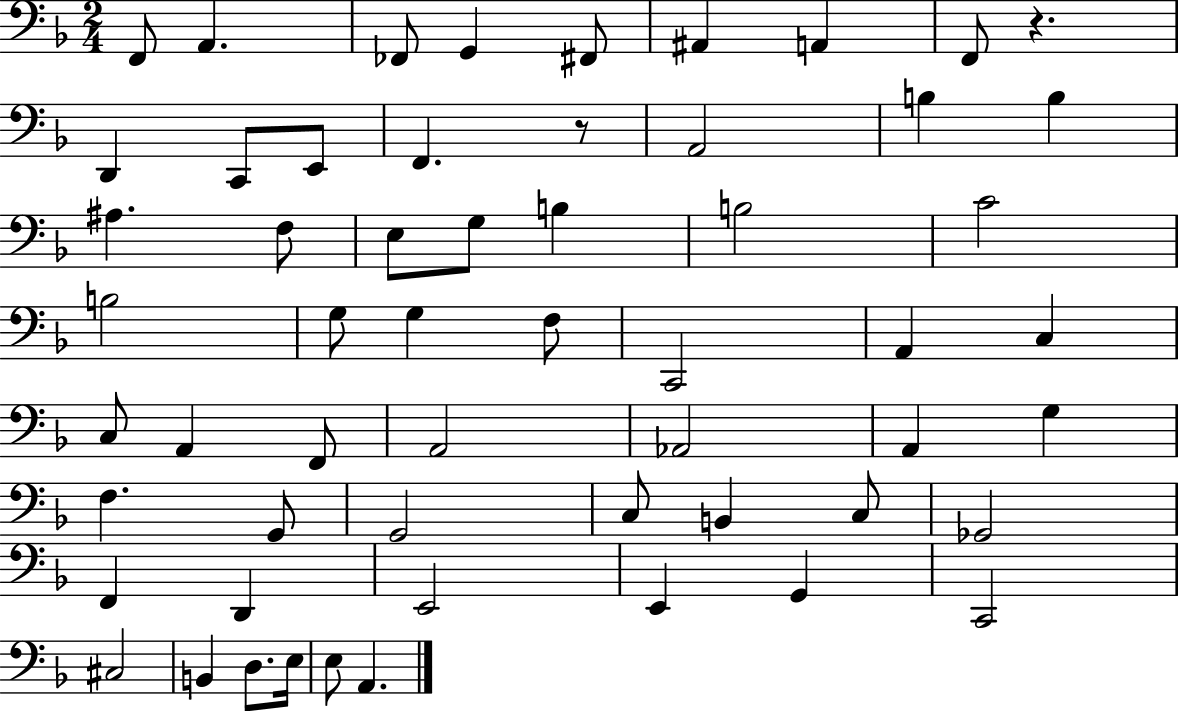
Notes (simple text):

F2/e A2/q. Fb2/e G2/q F#2/e A#2/q A2/q F2/e R/q. D2/q C2/e E2/e F2/q. R/e A2/h B3/q B3/q A#3/q. F3/e E3/e G3/e B3/q B3/h C4/h B3/h G3/e G3/q F3/e C2/h A2/q C3/q C3/e A2/q F2/e A2/h Ab2/h A2/q G3/q F3/q. G2/e G2/h C3/e B2/q C3/e Gb2/h F2/q D2/q E2/h E2/q G2/q C2/h C#3/h B2/q D3/e. E3/s E3/e A2/q.